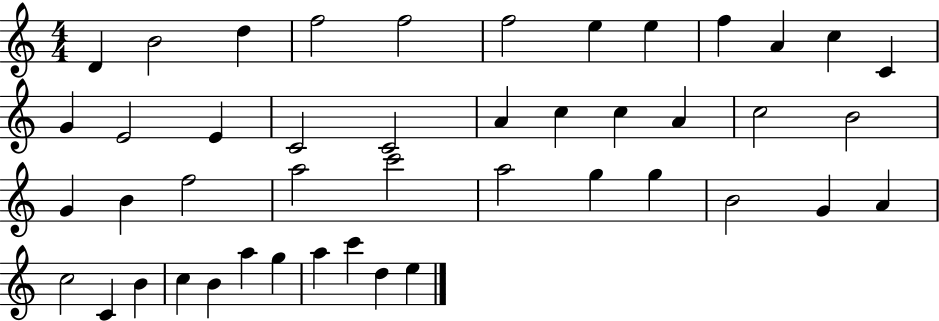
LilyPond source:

{
  \clef treble
  \numericTimeSignature
  \time 4/4
  \key c \major
  d'4 b'2 d''4 | f''2 f''2 | f''2 e''4 e''4 | f''4 a'4 c''4 c'4 | \break g'4 e'2 e'4 | c'2 c'2 | a'4 c''4 c''4 a'4 | c''2 b'2 | \break g'4 b'4 f''2 | a''2 c'''2 | a''2 g''4 g''4 | b'2 g'4 a'4 | \break c''2 c'4 b'4 | c''4 b'4 a''4 g''4 | a''4 c'''4 d''4 e''4 | \bar "|."
}